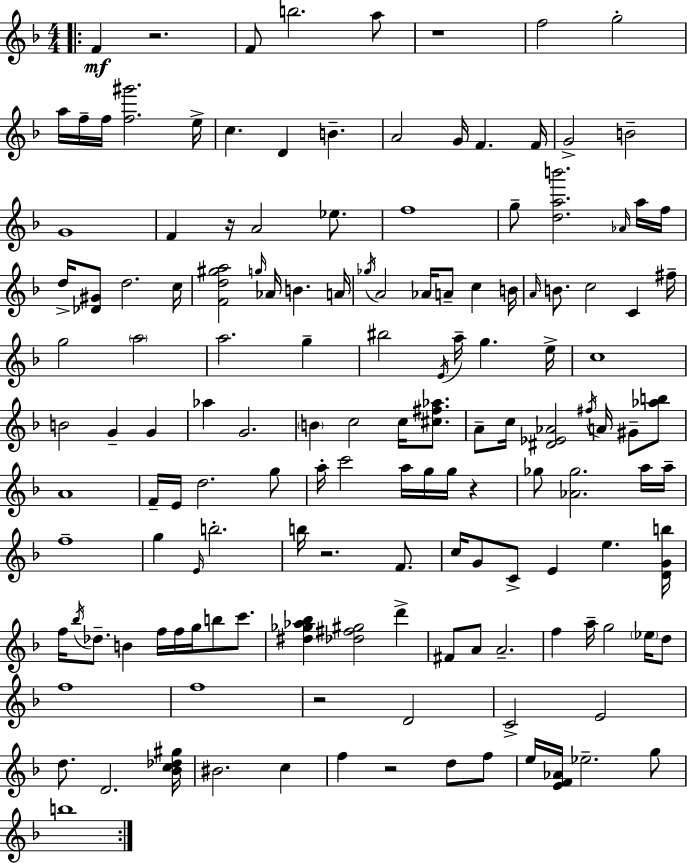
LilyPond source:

{
  \clef treble
  \numericTimeSignature
  \time 4/4
  \key d \minor
  \repeat volta 2 { \bar ".|:" f'4\mf r2. | f'8 b''2. a''8 | r1 | f''2 g''2-. | \break a''16 f''16-- f''16 <f'' gis'''>2. e''16-> | c''4. d'4 b'4.-- | a'2 g'16 f'4. f'16 | g'2-> b'2-- | \break g'1 | f'4 r16 a'2 ees''8. | f''1 | g''8-- <d'' a'' b'''>2. \grace { aes'16 } a''16 f''16 | \break d''16-> <des' gis'>8 d''2. c''16 | <f' d'' gis'' a''>2 \grace { g''16 } aes'16 b'4. a'16 | \acciaccatura { ges''16 } a'2 aes'16 a'8-- c''4 b'16 | \grace { a'16 } b'8. c''2 c'4 fis''16-- | \break g''2 \parenthesize a''2 | a''2. g''4-- | bis''2 \acciaccatura { e'16 } a''16-- g''4. e''16-> | c''1 | \break b'2 g'4-- g'4 | aes''4 g'2. | \parenthesize b'4 c''2 c''16 <cis'' fis'' aes''>8. | a'8-- c''16 <dis' ees' aes'>2 \acciaccatura { fis''16 } a'16 gis'8-- <aes'' b''>8 | \break a'1 | f'16-- e'16 d''2. g''8 | a''16-. c'''2 a''16 g''16 g''16 r4 | ges''8 <aes' ges''>2. a''16 a''16-- | \break f''1-- | g''4 \grace { e'16 } b''2.-. | b''16 r2. f'8. | c''16 g'8 c'8-> e'4 e''4. <d' g' b''>16 | \break f''16 \acciaccatura { bes''16 } des''8.-- b'4 f''16 f''16 g''16 b''8 c'''8. | <dis'' ges'' aes'' bes''>4 <des'' fis'' gis''>2 d'''4-> | fis'8 a'8 a'2.-- | f''4 a''16-- g''2 \parenthesize ees''16 d''8 | \break f''1 | f''1 | r2 d'2 | c'2-> e'2 | \break d''8. d'2. <bes' c'' des'' gis''>16 | bis'2. c''4 | f''4 r2 d''8 f''8 | e''16 <e' f' aes'>16 ees''2.-- g''8 | \break b''1 | }
}